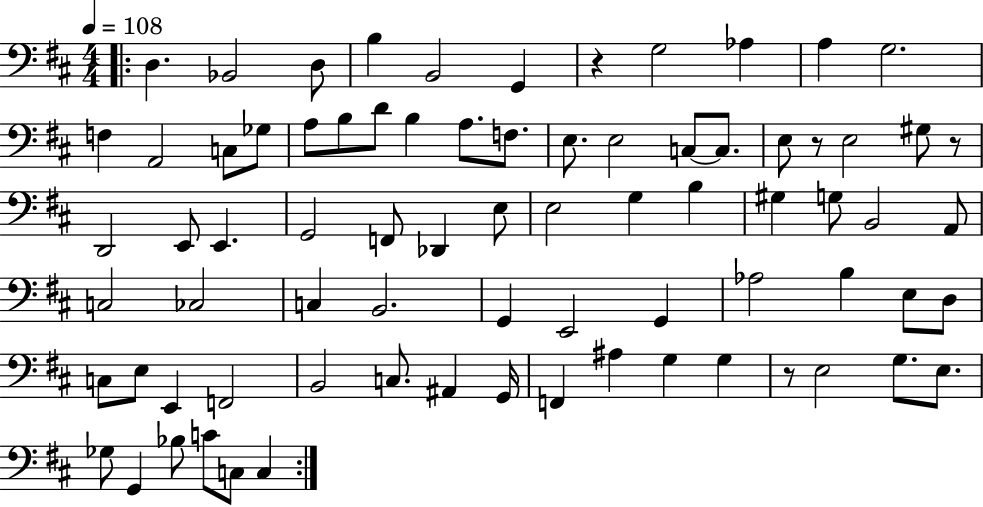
{
  \clef bass
  \numericTimeSignature
  \time 4/4
  \key d \major
  \tempo 4 = 108
  \repeat volta 2 { \bar ".|:" d4. bes,2 d8 | b4 b,2 g,4 | r4 g2 aes4 | a4 g2. | \break f4 a,2 c8 ges8 | a8 b8 d'8 b4 a8. f8. | e8. e2 c8~ c8. | e8 r8 e2 gis8 r8 | \break d,2 e,8 e,4. | g,2 f,8 des,4 e8 | e2 g4 b4 | gis4 g8 b,2 a,8 | \break c2 ces2 | c4 b,2. | g,4 e,2 g,4 | aes2 b4 e8 d8 | \break c8 e8 e,4 f,2 | b,2 c8. ais,4 g,16 | f,4 ais4 g4 g4 | r8 e2 g8. e8. | \break ges8 g,4 bes8 c'8 c8 c4 | }
}